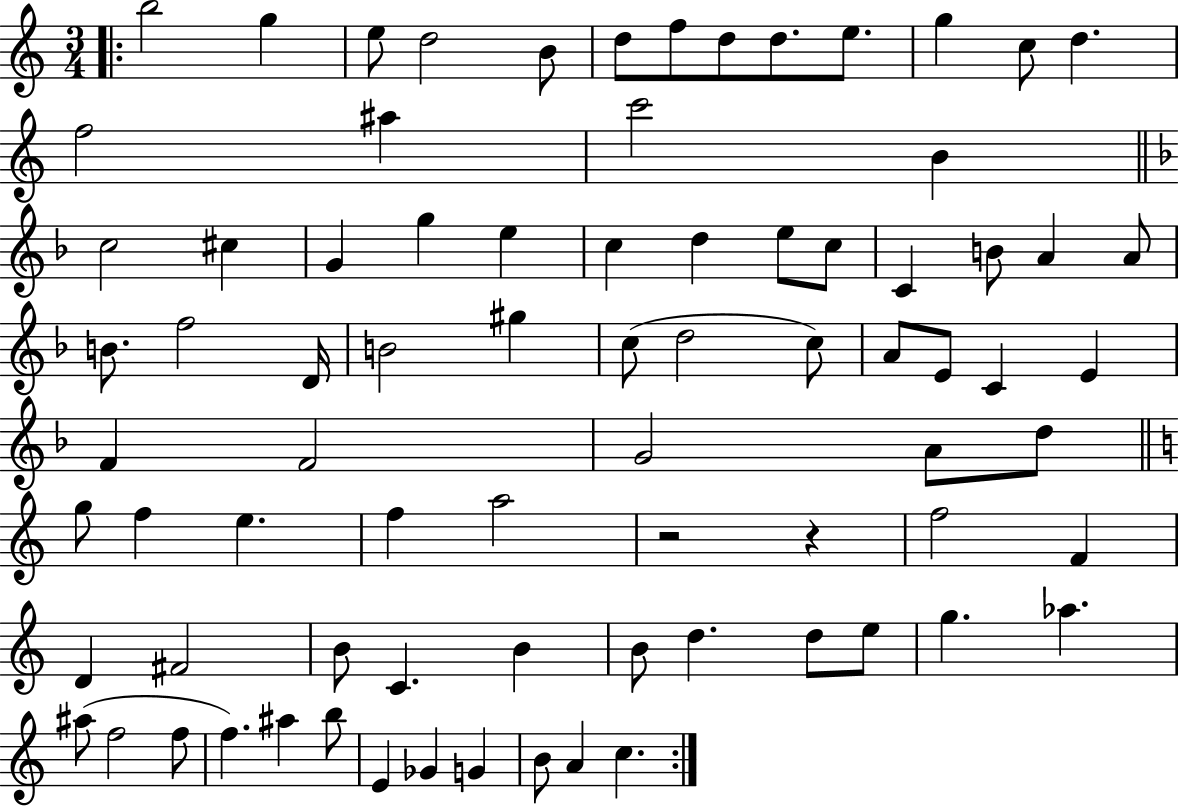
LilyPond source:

{
  \clef treble
  \numericTimeSignature
  \time 3/4
  \key c \major
  \repeat volta 2 { \bar ".|:" b''2 g''4 | e''8 d''2 b'8 | d''8 f''8 d''8 d''8. e''8. | g''4 c''8 d''4. | \break f''2 ais''4 | c'''2 b'4 | \bar "||" \break \key f \major c''2 cis''4 | g'4 g''4 e''4 | c''4 d''4 e''8 c''8 | c'4 b'8 a'4 a'8 | \break b'8. f''2 d'16 | b'2 gis''4 | c''8( d''2 c''8) | a'8 e'8 c'4 e'4 | \break f'4 f'2 | g'2 a'8 d''8 | \bar "||" \break \key c \major g''8 f''4 e''4. | f''4 a''2 | r2 r4 | f''2 f'4 | \break d'4 fis'2 | b'8 c'4. b'4 | b'8 d''4. d''8 e''8 | g''4. aes''4. | \break ais''8( f''2 f''8 | f''4.) ais''4 b''8 | e'4 ges'4 g'4 | b'8 a'4 c''4. | \break }
}